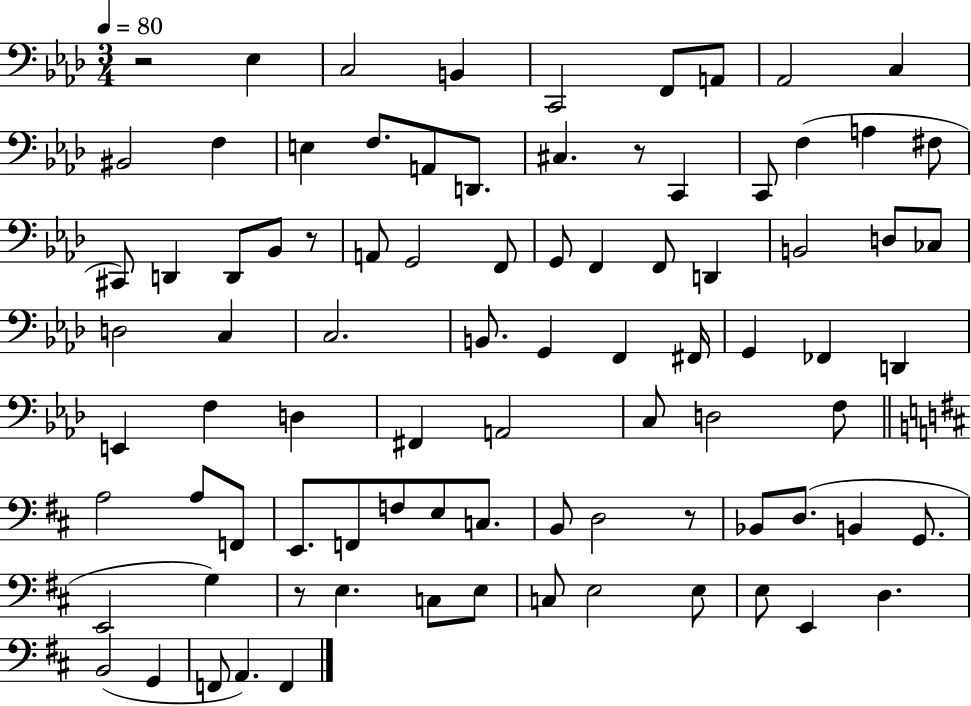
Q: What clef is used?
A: bass